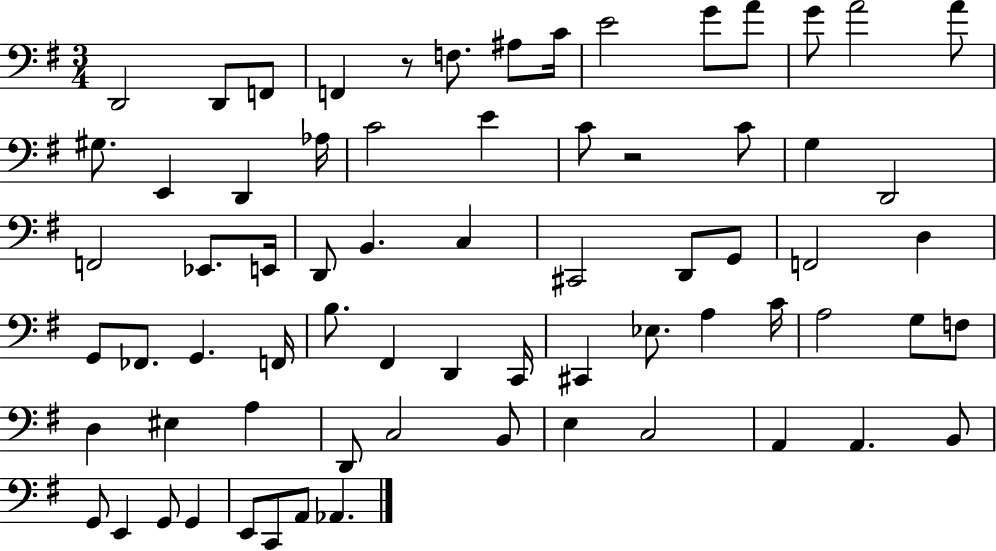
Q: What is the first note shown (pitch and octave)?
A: D2